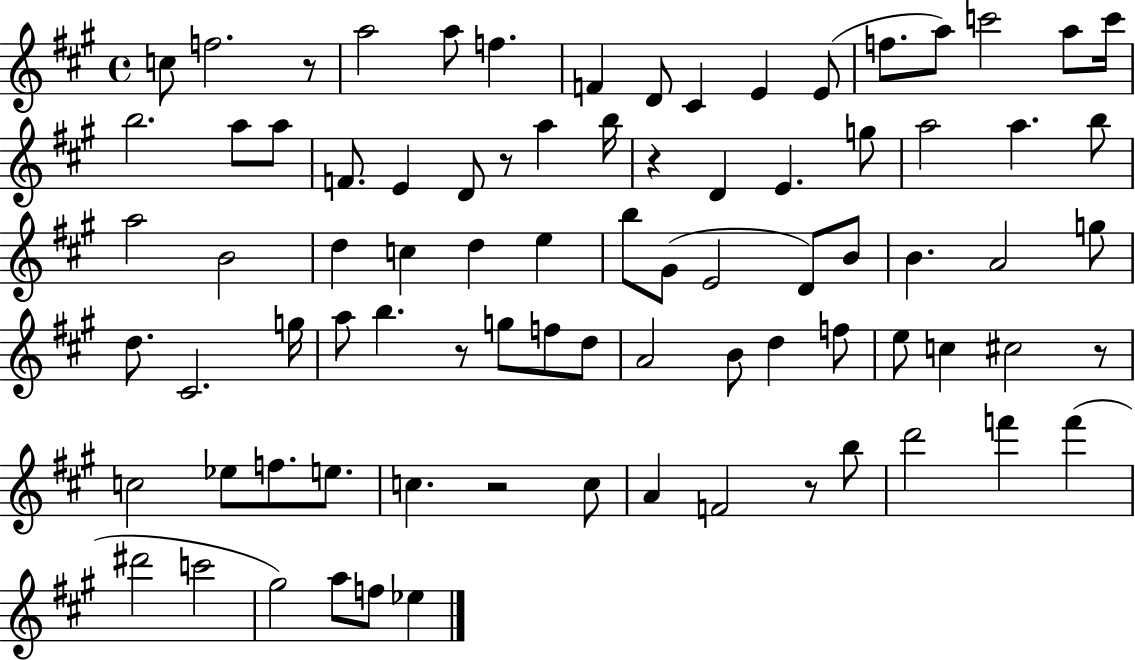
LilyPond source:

{
  \clef treble
  \time 4/4
  \defaultTimeSignature
  \key a \major
  c''8 f''2. r8 | a''2 a''8 f''4. | f'4 d'8 cis'4 e'4 e'8( | f''8. a''8) c'''2 a''8 c'''16 | \break b''2. a''8 a''8 | f'8. e'4 d'8 r8 a''4 b''16 | r4 d'4 e'4. g''8 | a''2 a''4. b''8 | \break a''2 b'2 | d''4 c''4 d''4 e''4 | b''8 gis'8( e'2 d'8) b'8 | b'4. a'2 g''8 | \break d''8. cis'2. g''16 | a''8 b''4. r8 g''8 f''8 d''8 | a'2 b'8 d''4 f''8 | e''8 c''4 cis''2 r8 | \break c''2 ees''8 f''8. e''8. | c''4. r2 c''8 | a'4 f'2 r8 b''8 | d'''2 f'''4 f'''4( | \break dis'''2 c'''2 | gis''2) a''8 f''8 ees''4 | \bar "|."
}